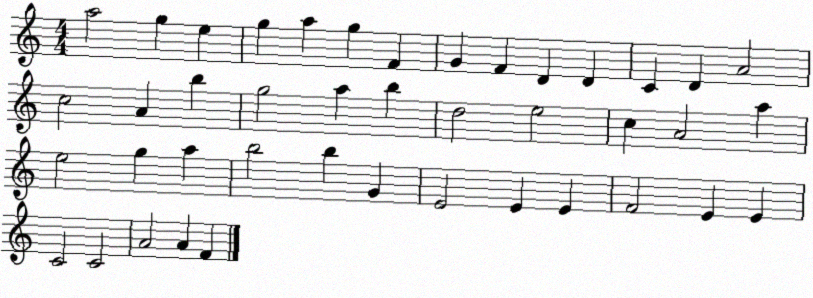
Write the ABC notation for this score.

X:1
T:
M:4/4
L:1/8
K:C
a4 g2 e2 | g2 a2 g2 F2 | G2 F2 D2 D2 | C2 D2 A4 |
c4 A2 b2 | g4 a2 b2 | d4 e4 | c2 A4 a2 |
e4 g2 a2 | b4 b2 G2 | E4 E2 E2 | F4 E2 E2 |
C4 C4 | A4 A2 F2 |]